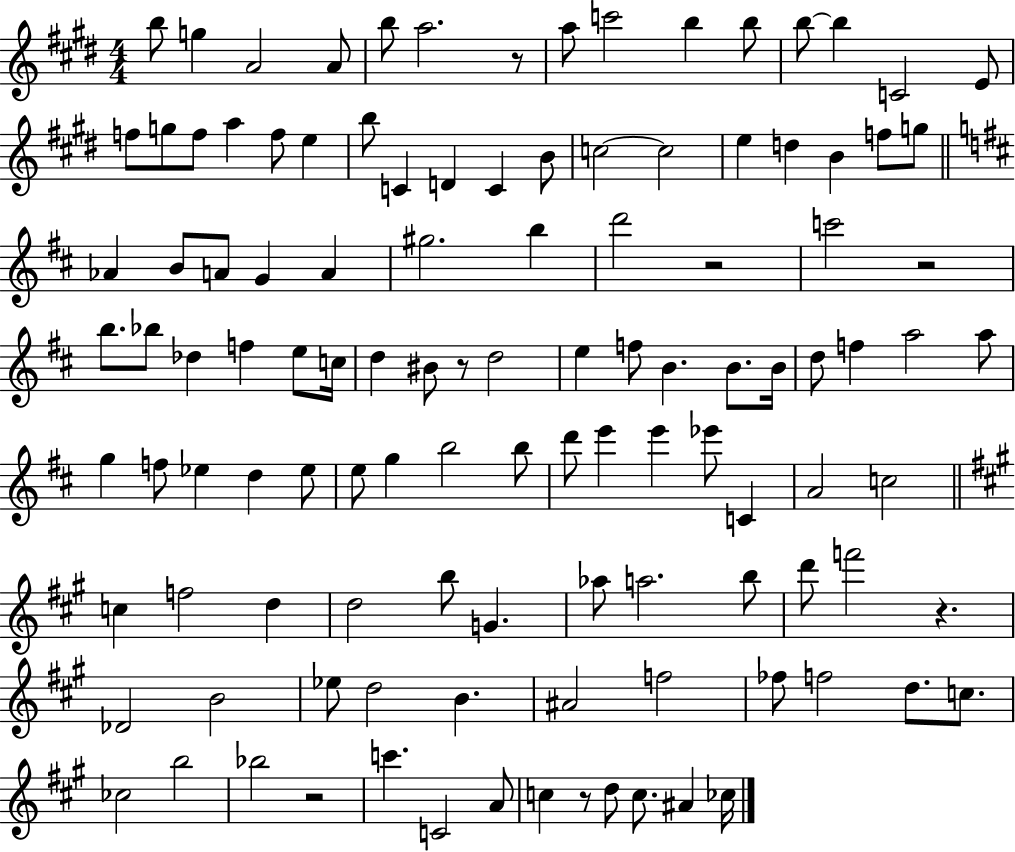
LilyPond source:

{
  \clef treble
  \numericTimeSignature
  \time 4/4
  \key e \major
  b''8 g''4 a'2 a'8 | b''8 a''2. r8 | a''8 c'''2 b''4 b''8 | b''8~ b''4 c'2 e'8 | \break f''8 g''8 f''8 a''4 f''8 e''4 | b''8 c'4 d'4 c'4 b'8 | c''2~ c''2 | e''4 d''4 b'4 f''8 g''8 | \break \bar "||" \break \key d \major aes'4 b'8 a'8 g'4 a'4 | gis''2. b''4 | d'''2 r2 | c'''2 r2 | \break b''8. bes''8 des''4 f''4 e''8 c''16 | d''4 bis'8 r8 d''2 | e''4 f''8 b'4. b'8. b'16 | d''8 f''4 a''2 a''8 | \break g''4 f''8 ees''4 d''4 ees''8 | e''8 g''4 b''2 b''8 | d'''8 e'''4 e'''4 ees'''8 c'4 | a'2 c''2 | \break \bar "||" \break \key a \major c''4 f''2 d''4 | d''2 b''8 g'4. | aes''8 a''2. b''8 | d'''8 f'''2 r4. | \break des'2 b'2 | ees''8 d''2 b'4. | ais'2 f''2 | fes''8 f''2 d''8. c''8. | \break ces''2 b''2 | bes''2 r2 | c'''4. c'2 a'8 | c''4 r8 d''8 c''8. ais'4 ces''16 | \break \bar "|."
}